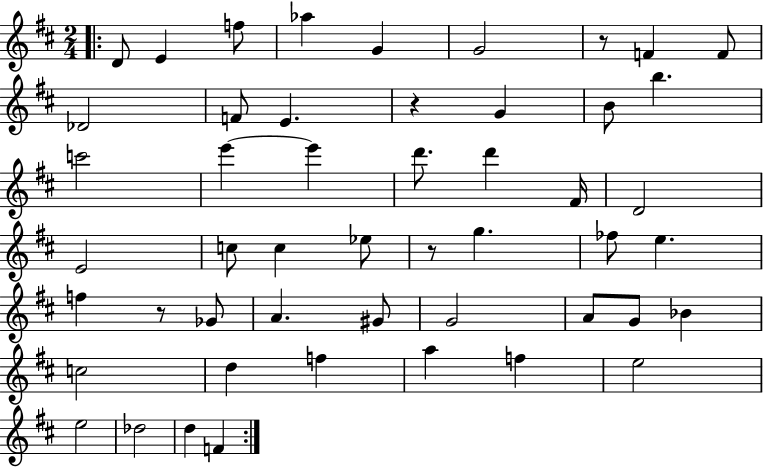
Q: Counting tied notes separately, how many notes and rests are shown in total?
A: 50